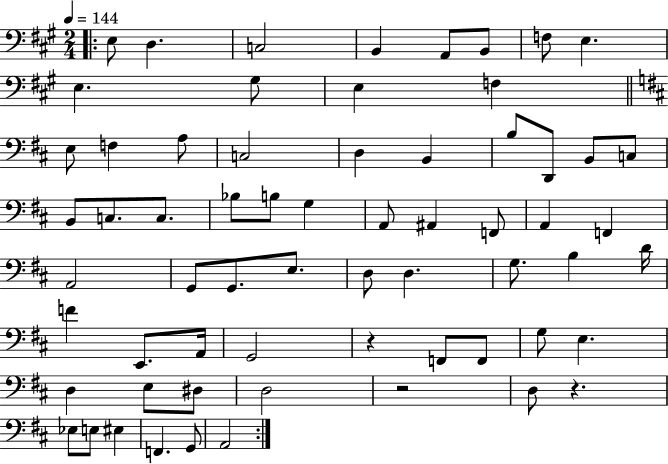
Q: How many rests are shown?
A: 3